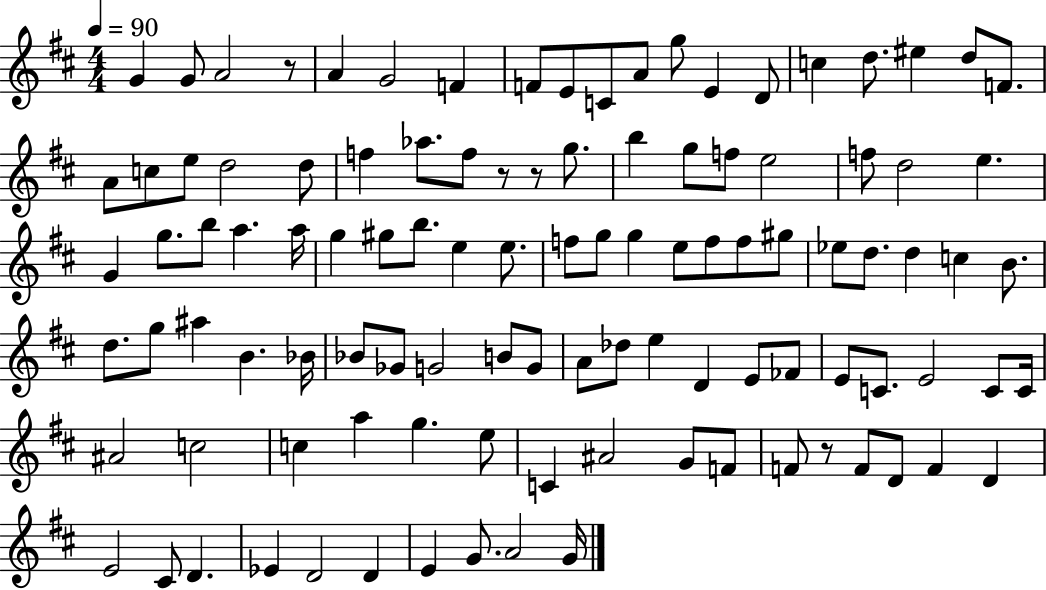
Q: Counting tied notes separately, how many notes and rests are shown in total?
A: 106